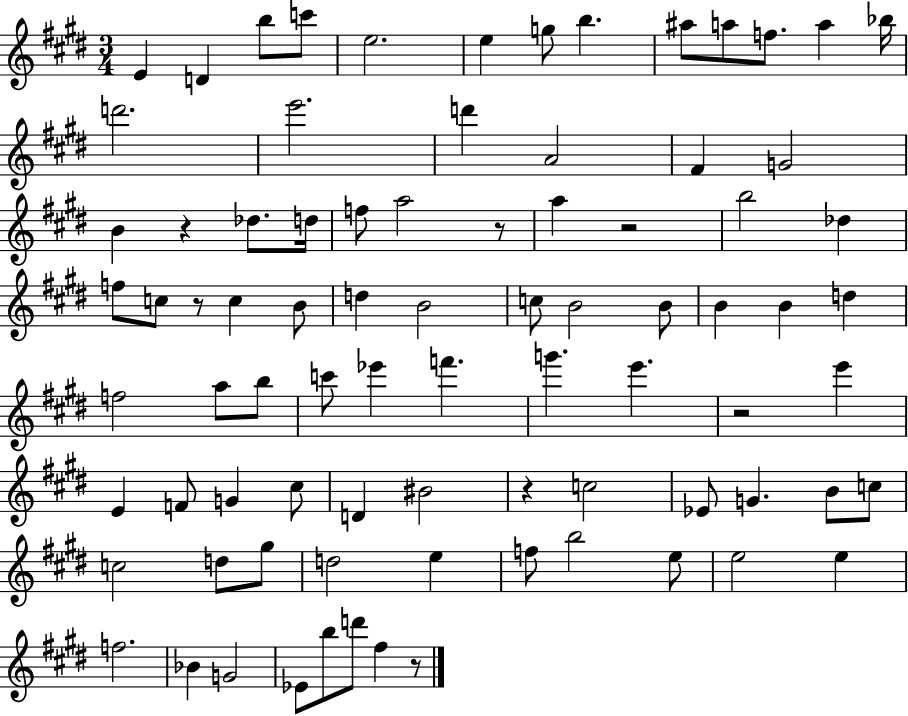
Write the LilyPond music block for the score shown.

{
  \clef treble
  \numericTimeSignature
  \time 3/4
  \key e \major
  e'4 d'4 b''8 c'''8 | e''2. | e''4 g''8 b''4. | ais''8 a''8 f''8. a''4 bes''16 | \break d'''2. | e'''2. | d'''4 a'2 | fis'4 g'2 | \break b'4 r4 des''8. d''16 | f''8 a''2 r8 | a''4 r2 | b''2 des''4 | \break f''8 c''8 r8 c''4 b'8 | d''4 b'2 | c''8 b'2 b'8 | b'4 b'4 d''4 | \break f''2 a''8 b''8 | c'''8 ees'''4 f'''4. | g'''4. e'''4. | r2 e'''4 | \break e'4 f'8 g'4 cis''8 | d'4 bis'2 | r4 c''2 | ees'8 g'4. b'8 c''8 | \break c''2 d''8 gis''8 | d''2 e''4 | f''8 b''2 e''8 | e''2 e''4 | \break f''2. | bes'4 g'2 | ees'8 b''8 d'''8 fis''4 r8 | \bar "|."
}